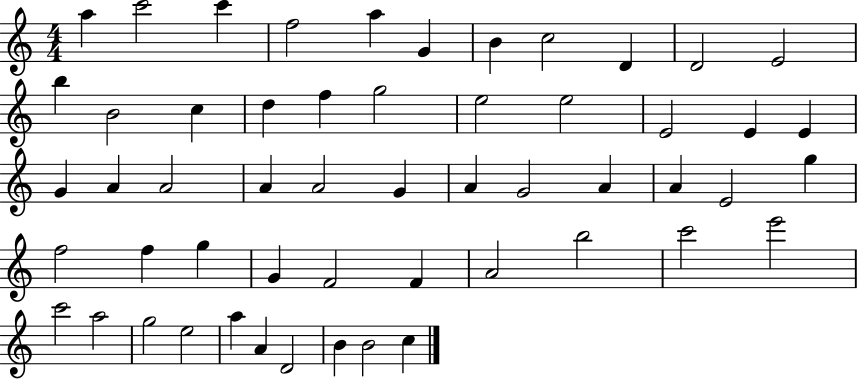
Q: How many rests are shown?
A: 0